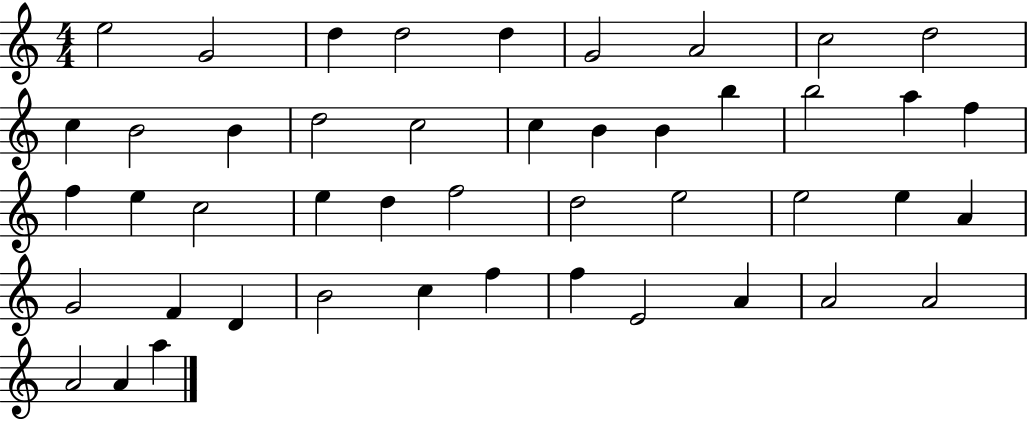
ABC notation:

X:1
T:
M:4/4
L:1/8
K:C
e4 G4 | d2 d4 d2 | G4 A4 | c4 d4 |
c2 B4 B2 | d4 c4 | c2 B2 B2 b2 | b4 a2 f2 |
f2 e2 c4 | e2 d2 f4 | d4 e4 | e4 e2 A2 |
G4 F2 D2 | B4 c2 f2 | f2 E4 A2 | A4 A4 |
A4 A2 a2 |]